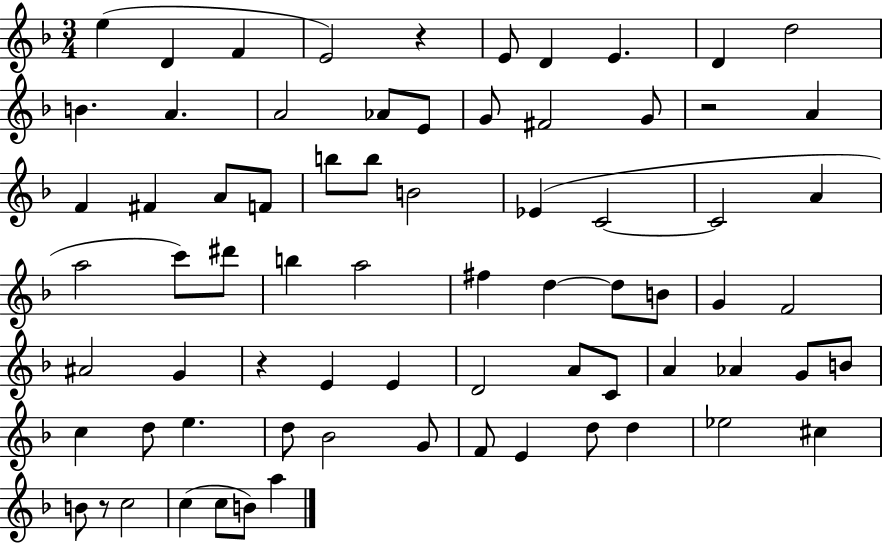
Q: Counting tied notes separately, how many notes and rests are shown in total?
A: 73